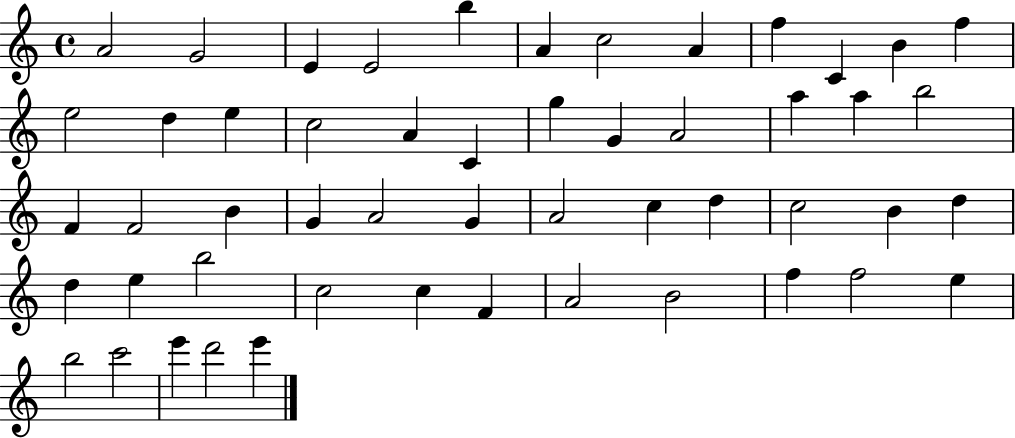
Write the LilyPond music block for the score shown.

{
  \clef treble
  \time 4/4
  \defaultTimeSignature
  \key c \major
  a'2 g'2 | e'4 e'2 b''4 | a'4 c''2 a'4 | f''4 c'4 b'4 f''4 | \break e''2 d''4 e''4 | c''2 a'4 c'4 | g''4 g'4 a'2 | a''4 a''4 b''2 | \break f'4 f'2 b'4 | g'4 a'2 g'4 | a'2 c''4 d''4 | c''2 b'4 d''4 | \break d''4 e''4 b''2 | c''2 c''4 f'4 | a'2 b'2 | f''4 f''2 e''4 | \break b''2 c'''2 | e'''4 d'''2 e'''4 | \bar "|."
}